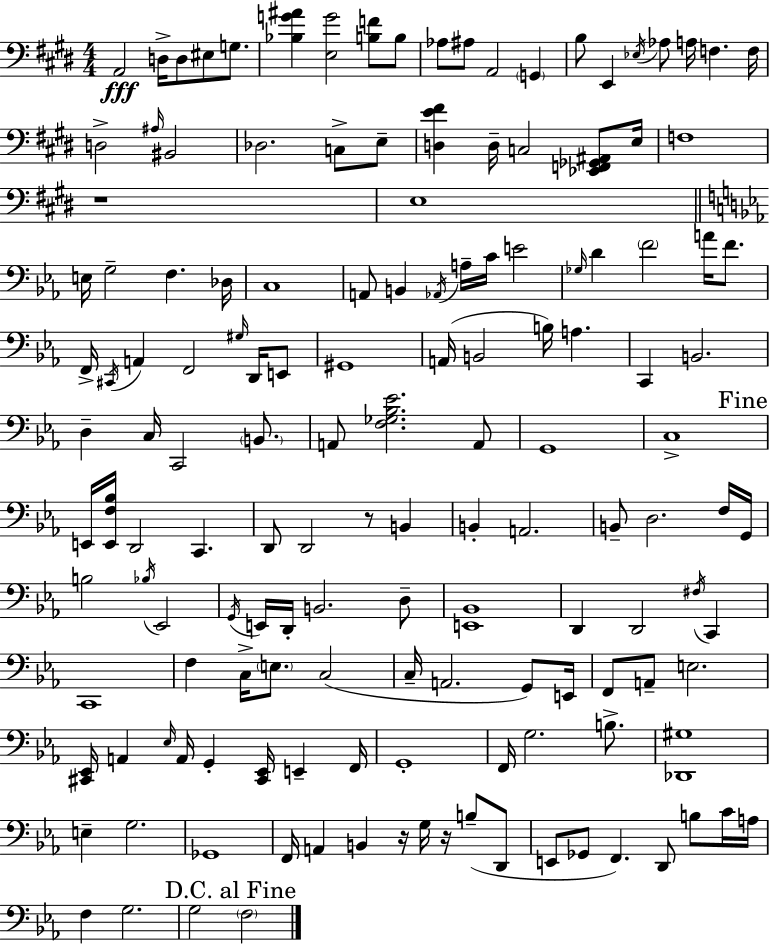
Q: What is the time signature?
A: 4/4